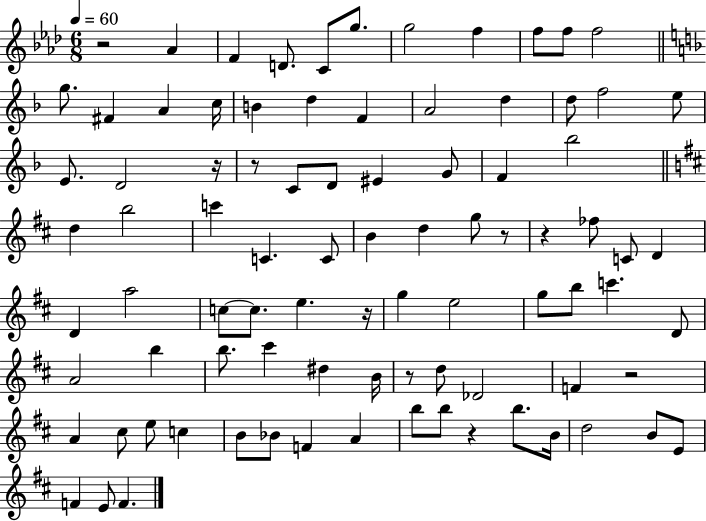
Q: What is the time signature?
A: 6/8